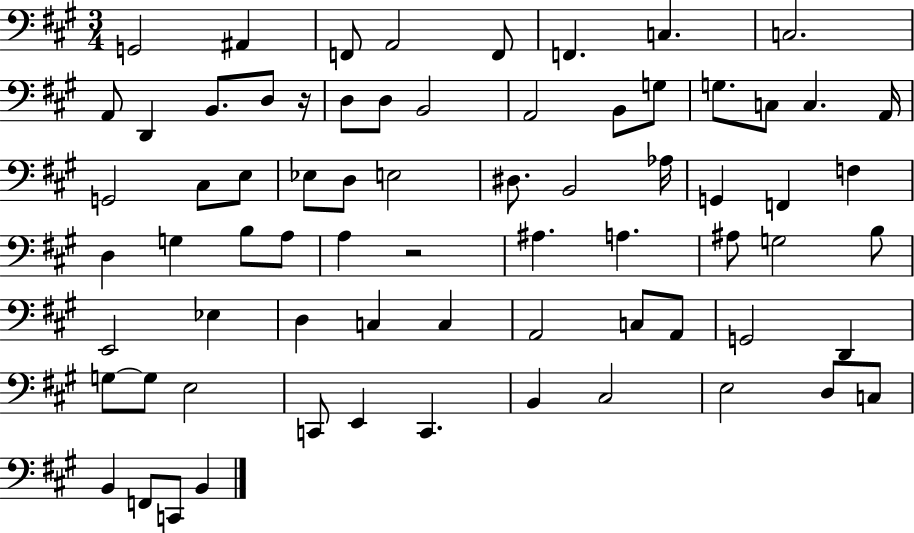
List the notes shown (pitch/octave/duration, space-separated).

G2/h A#2/q F2/e A2/h F2/e F2/q. C3/q. C3/h. A2/e D2/q B2/e. D3/e R/s D3/e D3/e B2/h A2/h B2/e G3/e G3/e. C3/e C3/q. A2/s G2/h C#3/e E3/e Eb3/e D3/e E3/h D#3/e. B2/h Ab3/s G2/q F2/q F3/q D3/q G3/q B3/e A3/e A3/q R/h A#3/q. A3/q. A#3/e G3/h B3/e E2/h Eb3/q D3/q C3/q C3/q A2/h C3/e A2/e G2/h D2/q G3/e G3/e E3/h C2/e E2/q C2/q. B2/q C#3/h E3/h D3/e C3/e B2/q F2/e C2/e B2/q